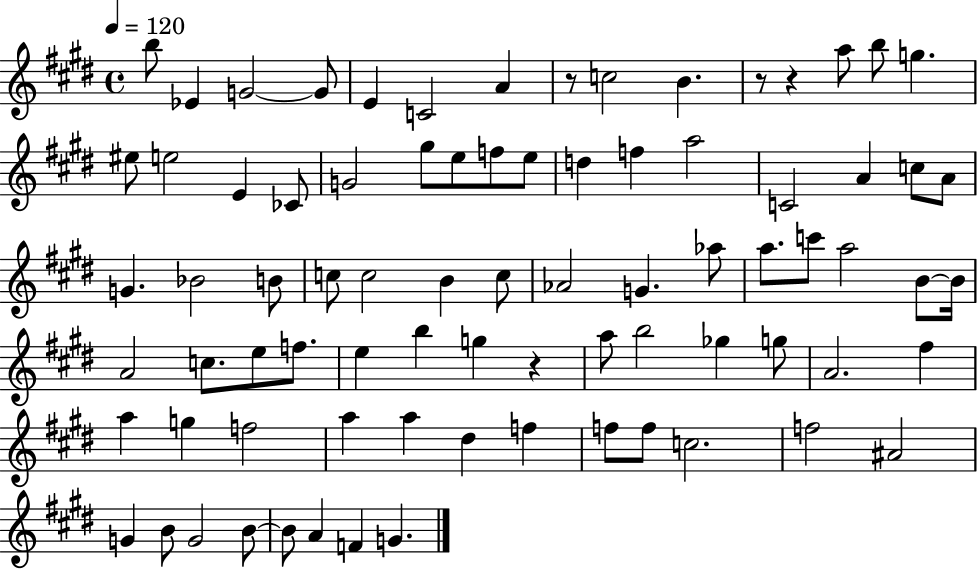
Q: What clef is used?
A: treble